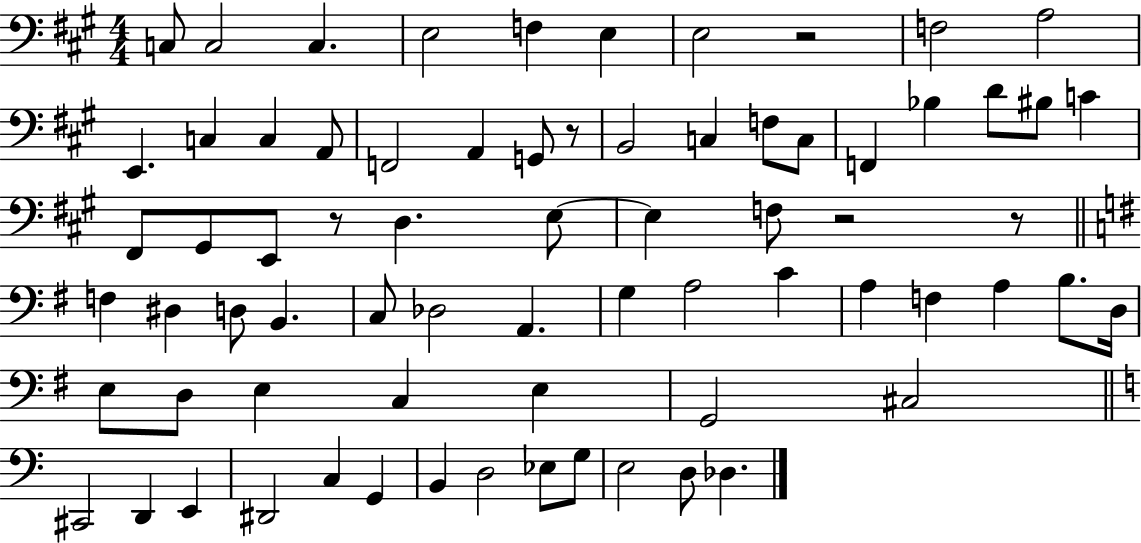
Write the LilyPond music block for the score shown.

{
  \clef bass
  \numericTimeSignature
  \time 4/4
  \key a \major
  c8 c2 c4. | e2 f4 e4 | e2 r2 | f2 a2 | \break e,4. c4 c4 a,8 | f,2 a,4 g,8 r8 | b,2 c4 f8 c8 | f,4 bes4 d'8 bis8 c'4 | \break fis,8 gis,8 e,8 r8 d4. e8~ | e4 f8 r2 r8 | \bar "||" \break \key g \major f4 dis4 d8 b,4. | c8 des2 a,4. | g4 a2 c'4 | a4 f4 a4 b8. d16 | \break e8 d8 e4 c4 e4 | g,2 cis2 | \bar "||" \break \key a \minor cis,2 d,4 e,4 | dis,2 c4 g,4 | b,4 d2 ees8 g8 | e2 d8 des4. | \break \bar "|."
}